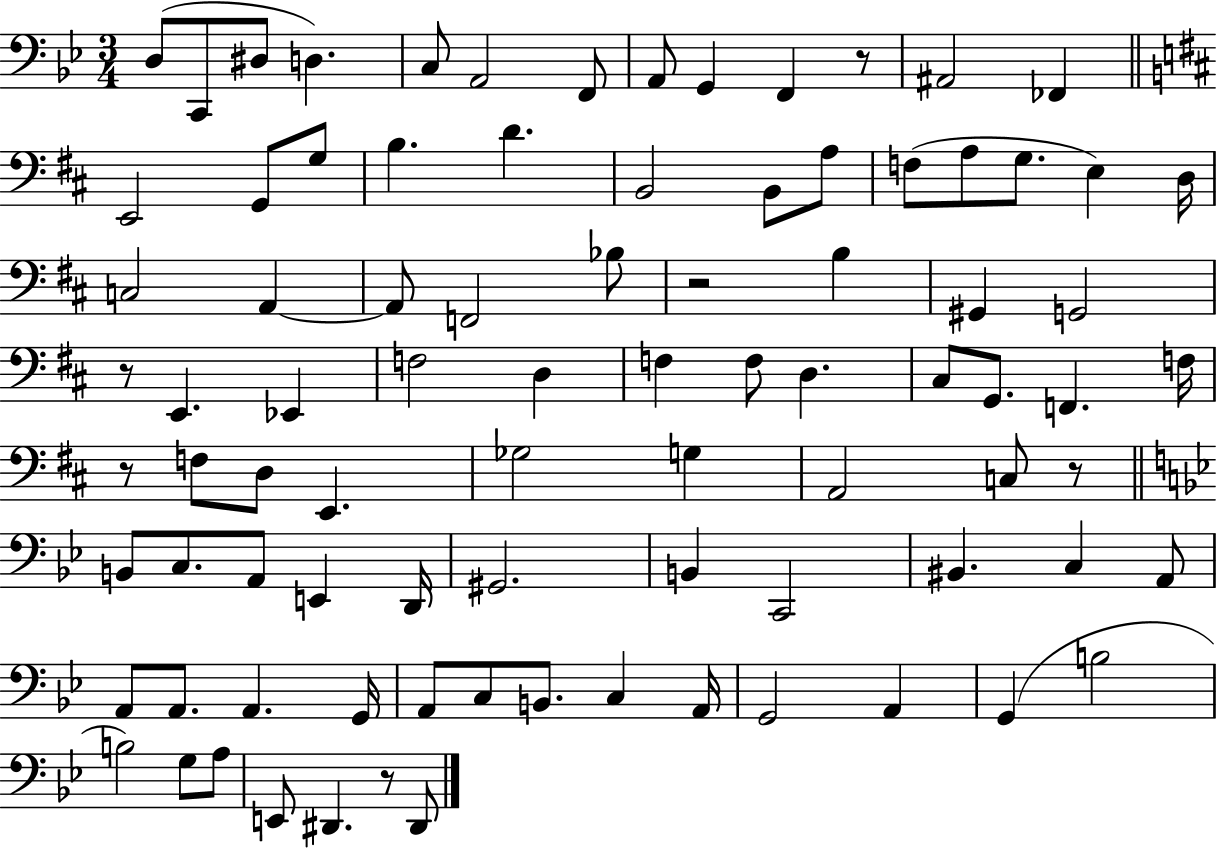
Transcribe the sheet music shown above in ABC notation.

X:1
T:
M:3/4
L:1/8
K:Bb clef=bass
(D, C,, ^D, =D,3) | C, A,,4 F,, | A,, G,,2 F,,2 z | ^A,,4 _F,,2 ||
K:D clef=bass
E,,4 G,, G, | B,3 D3 | B,,4 B,, A, | (=F, A, G,3/2 E,2) D,/2 |
=C,4 A,,2- | A,, =F,,4 _B, | z4 B,2 | ^G,,2 =G,,4 |
z E,,3 _E,,2 | =F,4 D,2 | =F,2 =F, D,3 | C, G,,3/2 =F,,3 =F,/2 |
z =F, D, E,,3 | _G,4 =G,2 | A,,4 =C, z ||
K:Bb clef=bass
=B,, C,3/2 A,, =E,,2 D,,/2 | ^G,,6 | =B,,2 C,,4 | ^B,,3 C,2 A,, |
A,, A,,3/2 A,,3 G,,/2 | A,, C, =B,,3/2 C,2 A,,/2 | G,,4 A,,2 | (G,,2 =B,4 |
=B,4) G, A, | =E,, ^D,,3 z ^D,, |]